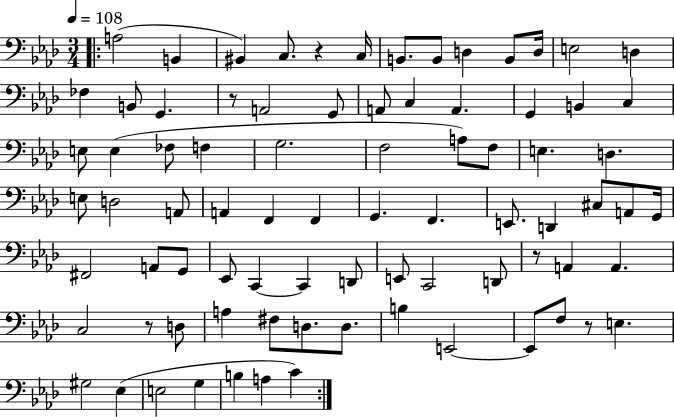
{
  \clef bass
  \numericTimeSignature
  \time 3/4
  \key aes \major
  \tempo 4 = 108
  \repeat volta 2 { \bar ".|:" a2( b,4 | bis,4) c8. r4 c16 | b,8. b,8 d4 b,8 d16 | e2 d4 | \break fes4 b,8 g,4. | r8 a,2 g,8 | a,8 c4 a,4. | g,4 b,4 c4 | \break e8 e4( fes8 f4 | g2. | f2 a8) f8 | e4. d4. | \break e8 d2 a,8 | a,4 f,4 f,4 | g,4. f,4. | e,8. d,4 cis8 a,8 g,16 | \break fis,2 a,8 g,8 | ees,8 c,4~ c,4 d,8 | e,8 c,2 d,8 | r8 a,4 a,4. | \break c2 r8 d8 | a4 fis8 d8. d8. | b4 e,2~ | e,8 f8 r8 e4. | \break gis2 ees4( | e2 g4 | b4 a4 c'4) | }
}